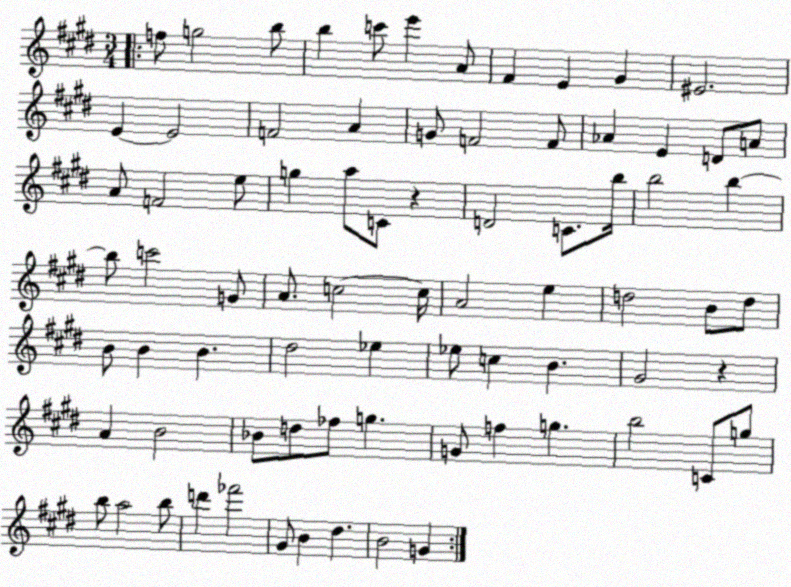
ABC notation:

X:1
T:
M:3/4
L:1/8
K:E
|: =f =g4 b | b2 =c' e'2 A | F2 E2 G2 | ^E6 |
E2- E4 | =F4 A2 | =G =F4 =F | _A2 E2 =D =A |
A =F4 e | =g2 a =C z2 | =D4 =C3/2 b/2 | b4 b2- |
b =c'4 =G | A3/2 =c4- =c/2 | A4 e2 | =d4 B =d |
B B2 B3 | d4 _e2 | _e =c2 B3 | G4 z2 |
A2 B4 | _B =d _f =g3 | =G =f2 =g3 | b4 =C =g |
b a4 b | =d'2 _f'4 | G B2 d3 | B4 =G2 :|